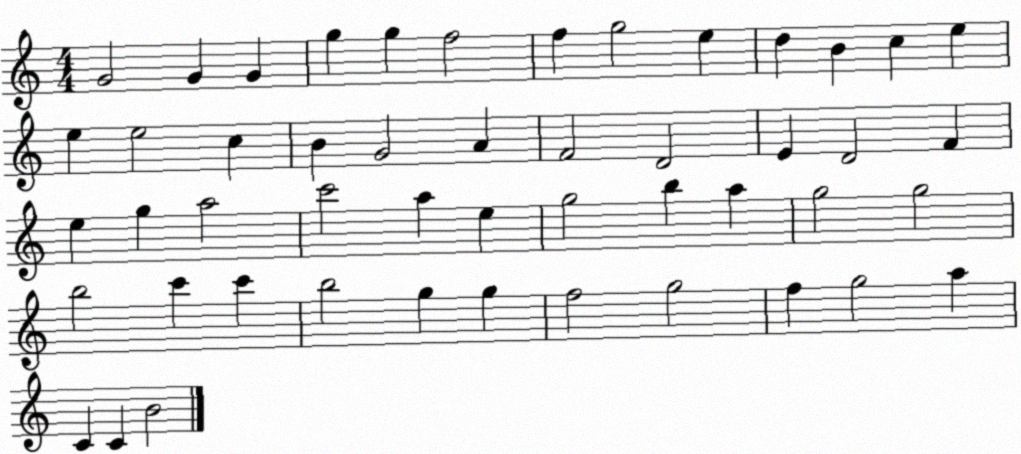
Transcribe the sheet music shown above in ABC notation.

X:1
T:
M:4/4
L:1/8
K:C
G4 G2 G2 | g2 g2 f4 | f2 g4 e2 | d2 B2 c2 e2 |
e2 e4 c2 | B2 G4 A2 | F4 D4 | E2 D4 F2 |
e2 g2 a4 | c'4 a2 e2 | g4 b2 a2 | g4 g4 |
b4 c'2 c'2 | b4 g2 g2 | f4 g4 | f2 g4 a2 |
C2 C2 B4 |]